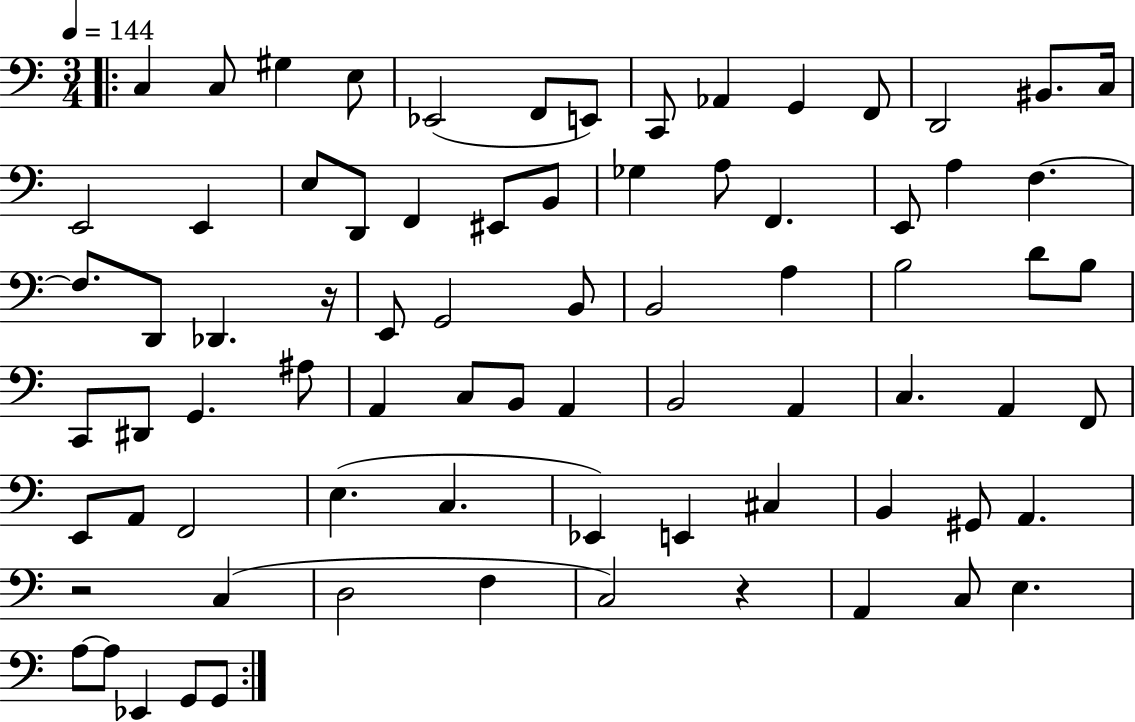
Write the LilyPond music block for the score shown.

{
  \clef bass
  \numericTimeSignature
  \time 3/4
  \key c \major
  \tempo 4 = 144
  \repeat volta 2 { \bar ".|:" c4 c8 gis4 e8 | ees,2( f,8 e,8) | c,8 aes,4 g,4 f,8 | d,2 bis,8. c16 | \break e,2 e,4 | e8 d,8 f,4 eis,8 b,8 | ges4 a8 f,4. | e,8 a4 f4.~ | \break f8. d,8 des,4. r16 | e,8 g,2 b,8 | b,2 a4 | b2 d'8 b8 | \break c,8 dis,8 g,4. ais8 | a,4 c8 b,8 a,4 | b,2 a,4 | c4. a,4 f,8 | \break e,8 a,8 f,2 | e4.( c4. | ees,4) e,4 cis4 | b,4 gis,8 a,4. | \break r2 c4( | d2 f4 | c2) r4 | a,4 c8 e4. | \break a8~ a8 ees,4 g,8 g,8 | }
}